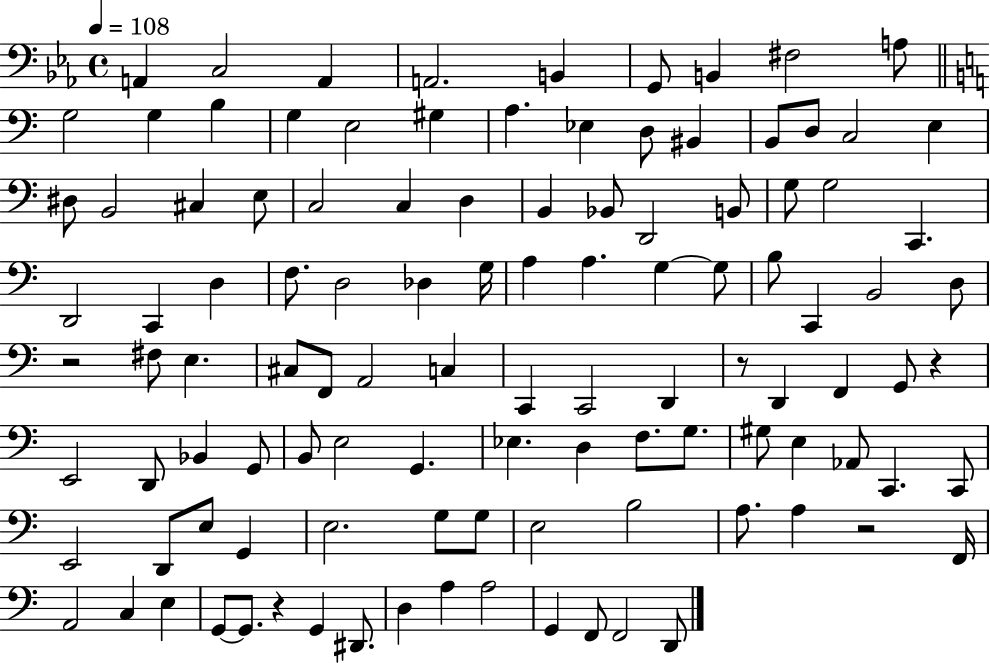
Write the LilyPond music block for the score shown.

{
  \clef bass
  \time 4/4
  \defaultTimeSignature
  \key ees \major
  \tempo 4 = 108
  a,4 c2 a,4 | a,2. b,4 | g,8 b,4 fis2 a8 | \bar "||" \break \key c \major g2 g4 b4 | g4 e2 gis4 | a4. ees4 d8 bis,4 | b,8 d8 c2 e4 | \break dis8 b,2 cis4 e8 | c2 c4 d4 | b,4 bes,8 d,2 b,8 | g8 g2 c,4. | \break d,2 c,4 d4 | f8. d2 des4 g16 | a4 a4. g4~ g8 | b8 c,4 b,2 d8 | \break r2 fis8 e4. | cis8 f,8 a,2 c4 | c,4 c,2 d,4 | r8 d,4 f,4 g,8 r4 | \break e,2 d,8 bes,4 g,8 | b,8 e2 g,4. | ees4. d4 f8. g8. | gis8 e4 aes,8 c,4. c,8 | \break e,2 d,8 e8 g,4 | e2. g8 g8 | e2 b2 | a8. a4 r2 f,16 | \break a,2 c4 e4 | g,8~ g,8. r4 g,4 dis,8. | d4 a4 a2 | g,4 f,8 f,2 d,8 | \break \bar "|."
}